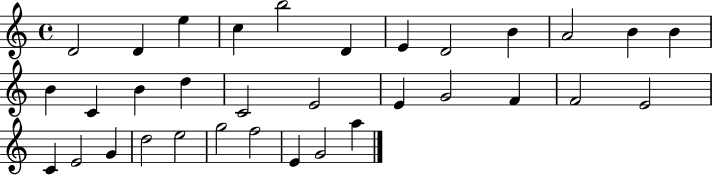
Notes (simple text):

D4/h D4/q E5/q C5/q B5/h D4/q E4/q D4/h B4/q A4/h B4/q B4/q B4/q C4/q B4/q D5/q C4/h E4/h E4/q G4/h F4/q F4/h E4/h C4/q E4/h G4/q D5/h E5/h G5/h F5/h E4/q G4/h A5/q